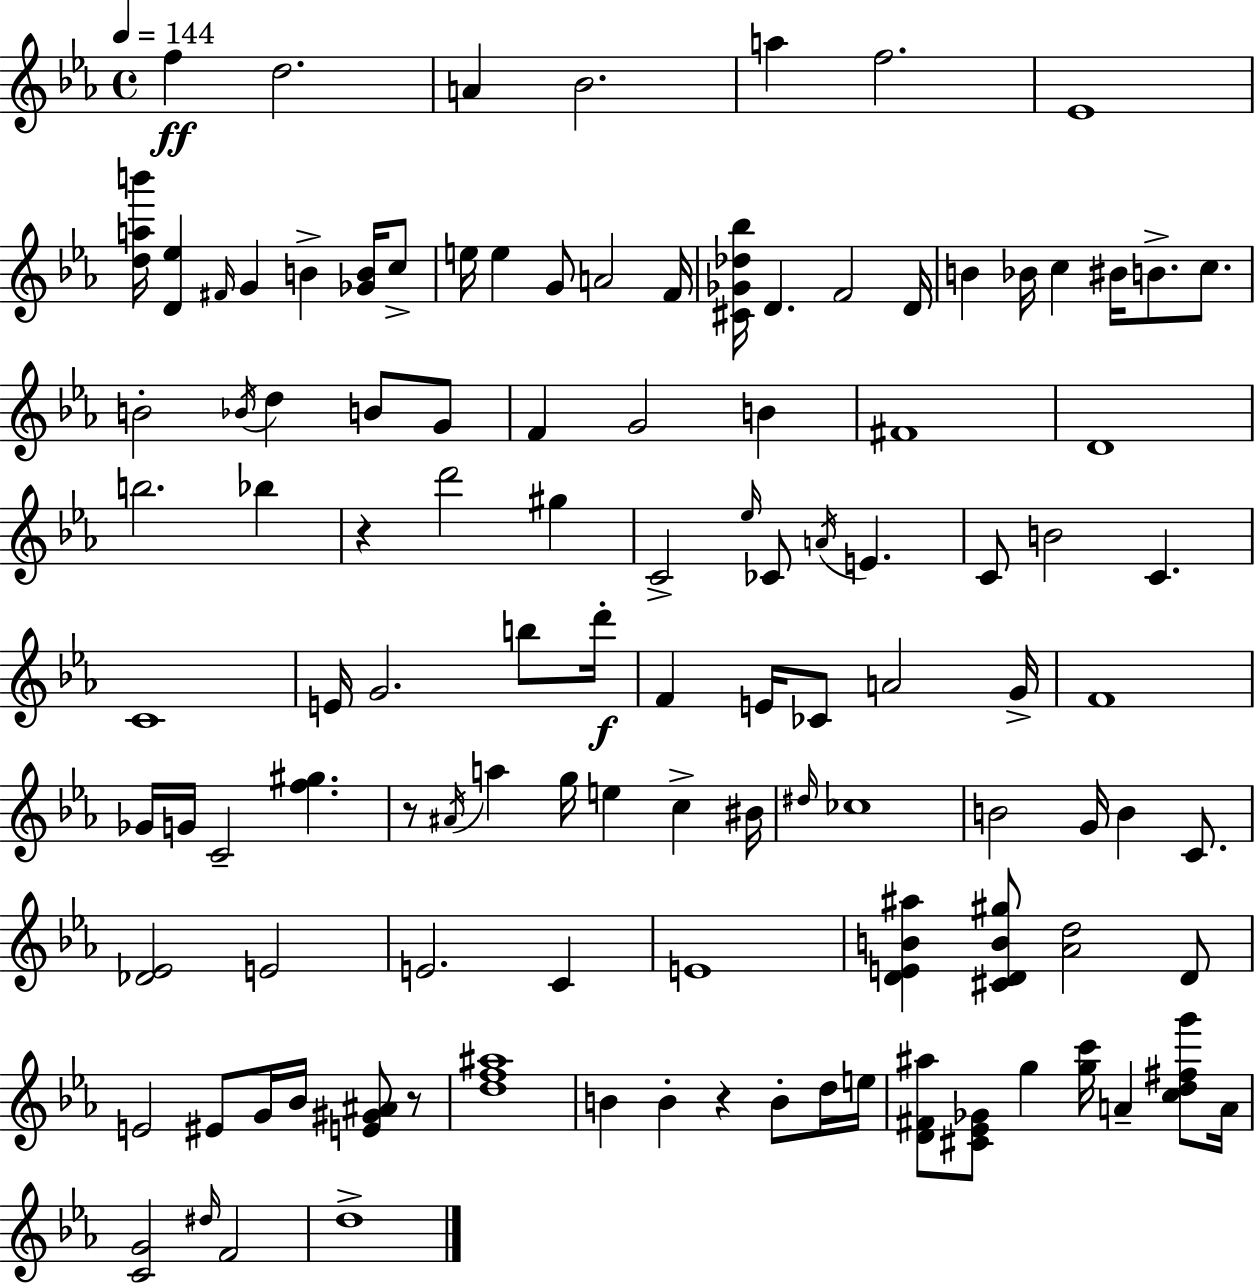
X:1
T:
M:C
L:1/8
Q:1/4=144
K:Eb
!ff!f2 d6 | =A2 B6 | =a2 f6 | E8 |
[d=a=b']/2 [De]2 {^F/2} G2 !accent!=B2 [_G=B]/2 !accent!c | =e/2 =e2 G =A4 F/2 | [^C_G_db]/2 =D3 F4 =D/2 | =B2 _B/2 c2 ^B/2 !accent!=B3/2 c3/2 |
.=B4 {/_B/2} d2 =B G | F2 G4 =B2 | ^F8 | D8 |
=b6 _b2 | z2 d'4 ^g2 | !accent!C4 {e/2} _C {/=A/2} =E3 | C =B4 C3 |
C8 | =E/2 G6 =b !f!.d'/2 | F2 =E/2 _C =A4 !accent!G/2 | F8 |
_G/2 =G/2 !tenuto!C4 [f^g]3 | z {/^A/2} =a2 g/2 =e2 !accent!c2 ^B/2 | {^d/2} _c8 | =B4 G/2 =B2 C3/2 |
[_DE]4 =E4 | =E6 C2 | =E8 | [D=E=B^a]2 [^CD=B^g] [_Ad]4 D |
=E4 ^E G/2 B/2 [=E^G^A] z | [df^a]8 | =B2 .=B2 z2 .=B d/2 =e/2 | [D^F^a] [^CE_G] =g2 [=g=c']/2 !tenuto!=A2 [=cd^f=g'] =A/2 |
[CG]4 {^d/2} F4 | !accent!d8 |]